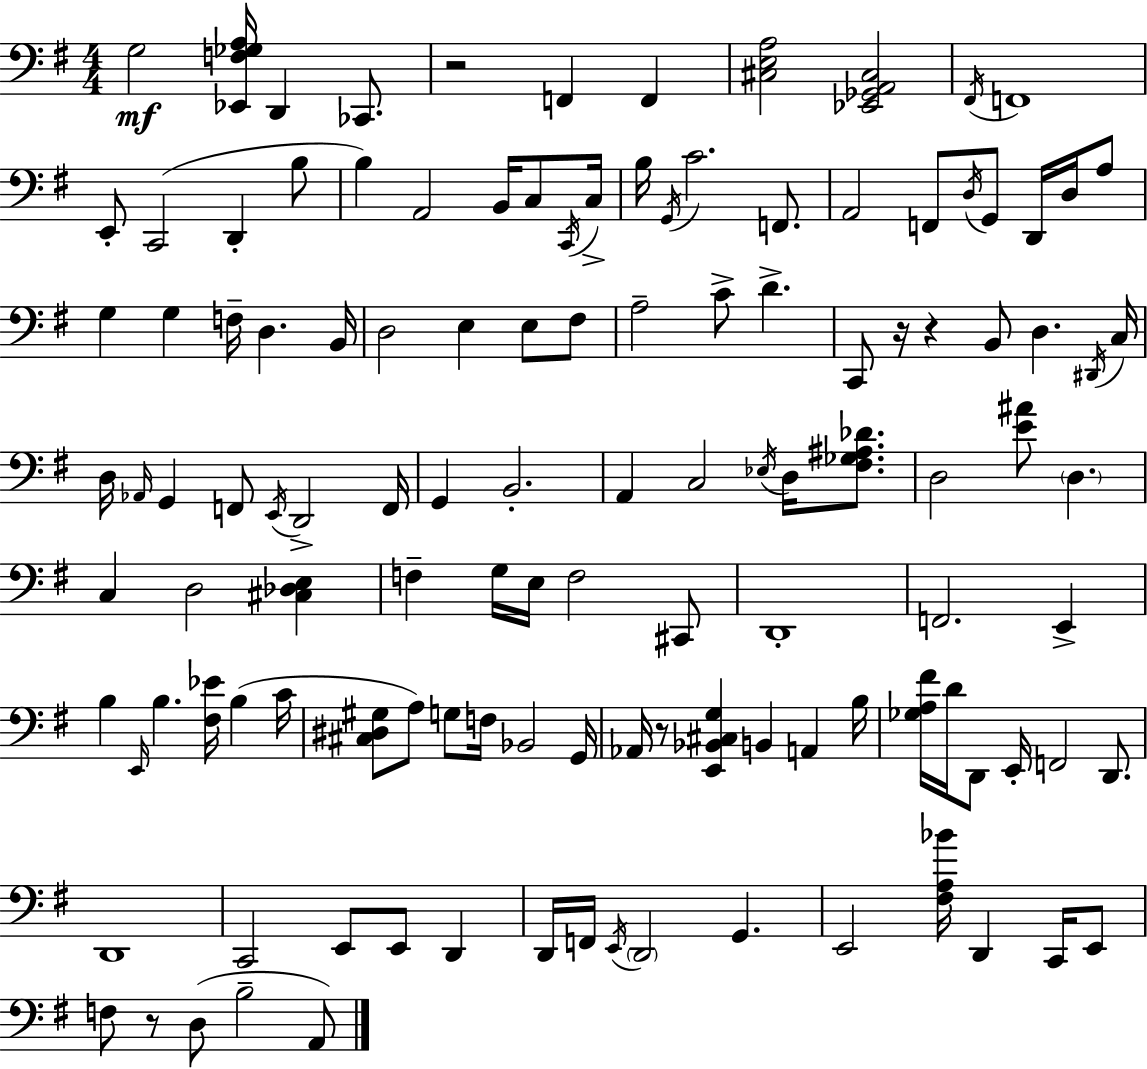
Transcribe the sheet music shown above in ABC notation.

X:1
T:
M:4/4
L:1/8
K:G clef=bass
!mf!G,4 [_E,,=F,_G,A,]/2 D,,2 _C,,3/2 | z4 =F,,2 =F,,2 | [^C,E,A,]4 [_E,,_G,,A,,^C,]4 | {/F,,/2} =F,,8 |
.E,, (C,,4 .D,,2 B, | B,2) A,,4 B,,/2 C, {/C,,/2} !accent!C,/2 | B,/2 {/G,,/2} C6 =F,,3/2 | A,,4 =F,, {/D,/2} G,, D,,/2 D,/2 A, |
G,2 G,2 !tenuto!=F,/2 D,3 B,,/2 | D,4 E,2 E, F, | !tenuto!A,4 !accent!C !accent!D3 | C,, z/2 z2 B,, D,3 {/^D,,/2} C,/2 |
D,/2 {_A,,/2} G,,2 =F,, {/E,,/2} !accent!D,,4 =F,,/2 | G,,2 .B,,6 | A,,2 C,4 {/_E,/2} D,/2 [F,_G,^A,_D]3/2 | D,4 [E^A] D,3 |
C,2 D,4 [^C,_D,E,]2 | !tenuto!=F,2 G,/2 E,/2 =F,4 ^C,, | .D,,8 | =F,,6 !accent!E,,2 |
B,2 {E,,/2} B,3 [F,_E]/2 (B,2 C/2 | [^C,^D,^G,] A,) =G, =F,/2 _B,,4 =G,,/2 | _A,,/2 z [E,,_B,,^C,G,]2 =B,,2 =A,,2 =B,/2 | [_G,A,F]/2 D/2 D,, .E,,/2 =F,,4 D,,3/2 |
D,,8 | C,,4 E,, E,, D,,2 | D,,/2 =F,,/2 {/E,,/2} D,,4 G,,3 | E,,4 [F,A,_B]/2 D,,2 C,,/2 E,, |
=F, z (D, !tenuto!B,4 A,,) |]